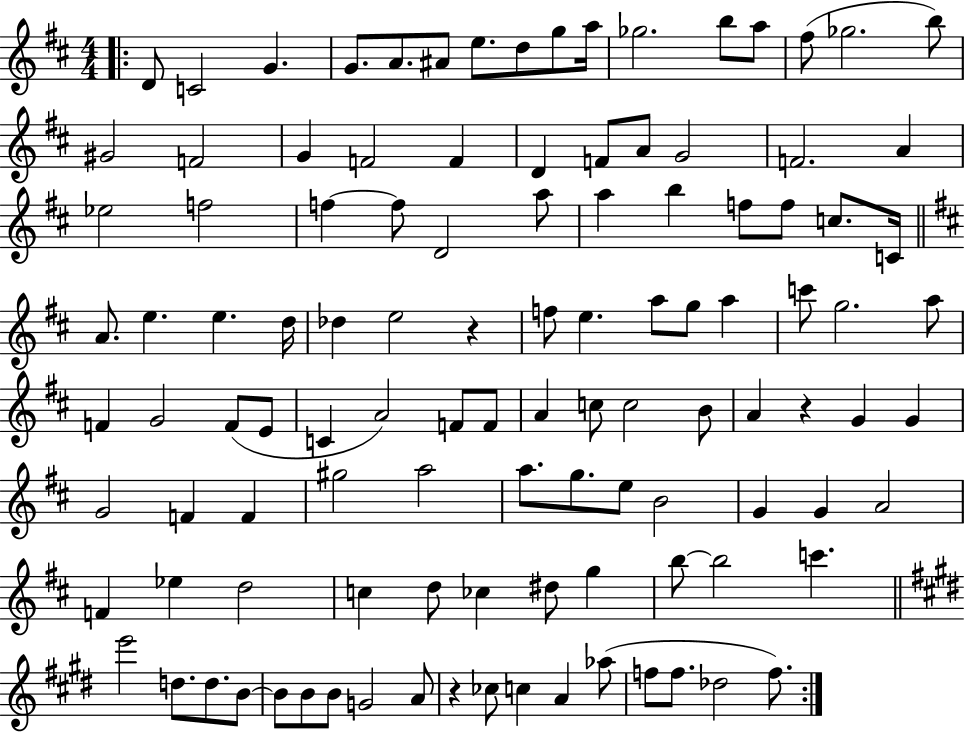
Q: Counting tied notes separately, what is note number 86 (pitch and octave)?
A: Cb5